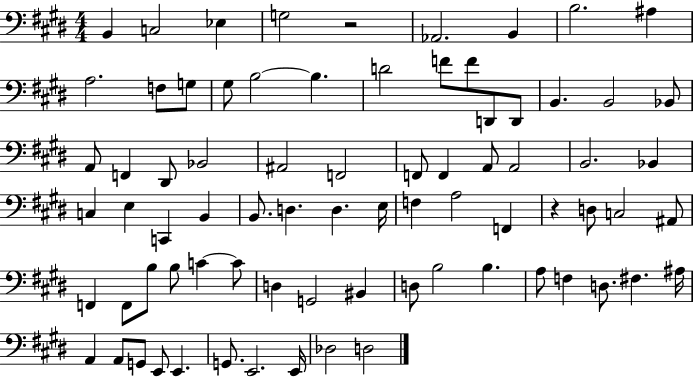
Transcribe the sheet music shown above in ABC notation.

X:1
T:
M:4/4
L:1/8
K:E clef=bass
B,,2 =C,4 _E,2 | =G,4 z4 | _A,,6 B,,2 | B,6 ^A,2 |
A,6 =F, =G, | G, B,4- B,3 | =D4 =F =F =D,, =D,, | B,,3 B,,4 _B,, |
A,, =F,,2 D,, _B,,4 | ^A,,4 =F,,4 | =F,, =F,,2 A,, A,,4 | B,,6 _B,,2 |
=C,2 E,2 =C,,2 B,,2 | B,,3/2 =D,3 =D,3 E,/2 | =F,2 A,4 =F,,2 | z2 =D, =C,4 ^A,, |
=F,,2 =F,, B, B, =C2- =C | =D,2 =G,,4 ^B,,2 | =D, B,4 B,3 | A, =F,2 =D,3/2 ^F,3 ^A,/2 |
A,,2 A,, =G,, E,, E,,3 | =G,,3/2 E,,6 E,,/2 | _D,4 =D,4 |]